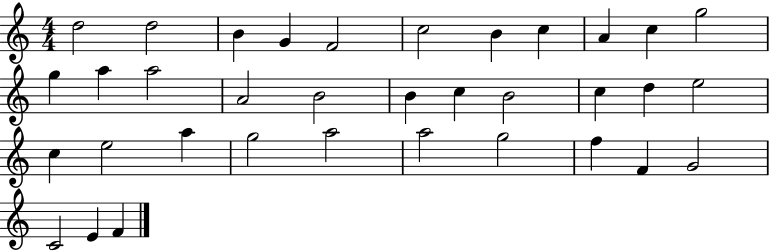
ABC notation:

X:1
T:
M:4/4
L:1/8
K:C
d4 d4 | B2 G2 F4 | c4 B2 c2 | A2 c2 g4 |
g2 a2 a4 | A4 B4 | B2 c2 B4 | c2 d2 e4 |
c2 e4 a2 | g4 a4 | a4 g4 | f2 F2 G4 |
C4 E2 F2 |]